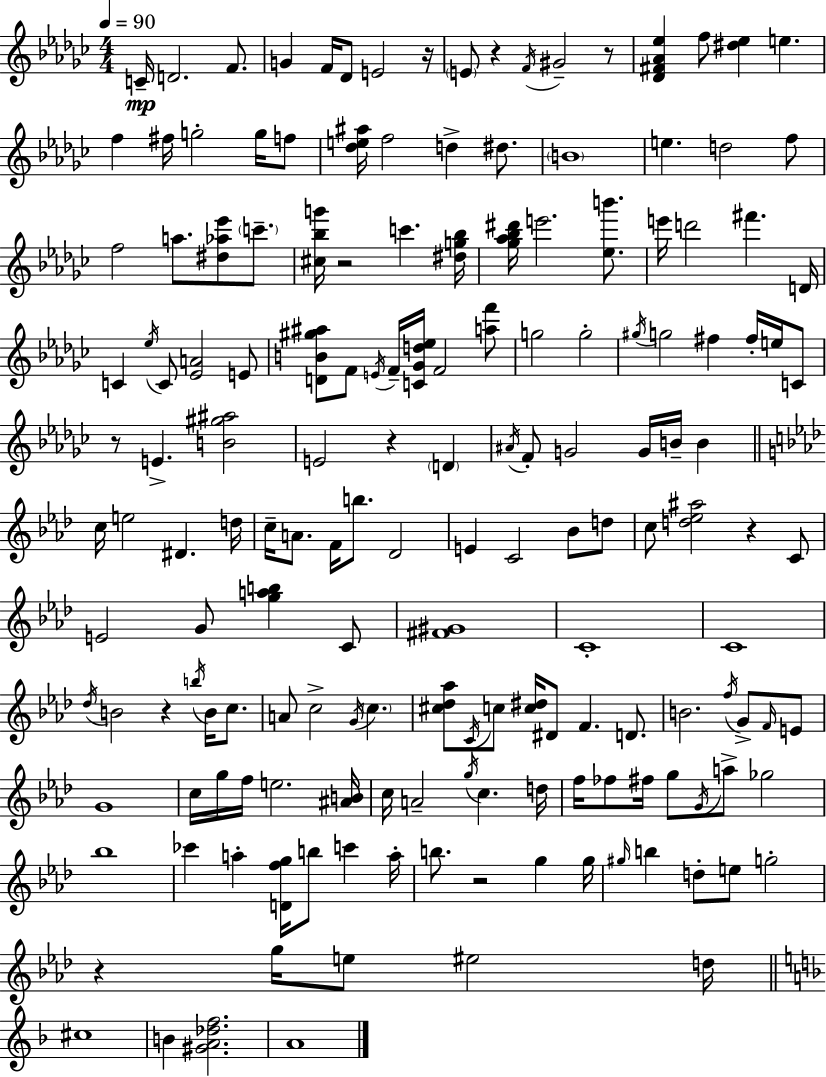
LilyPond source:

{
  \clef treble
  \numericTimeSignature
  \time 4/4
  \key ees \minor
  \tempo 4 = 90
  c'16--\mp d'2. f'8. | g'4 f'16 des'8 e'2 r16 | \parenthesize e'8 r4 \acciaccatura { f'16 } gis'2-- r8 | <des' fis' aes' ees''>4 f''8 <dis'' ees''>4 e''4. | \break f''4 fis''16 g''2-. g''16 f''8 | <des'' e'' ais''>16 f''2 d''4-> dis''8. | \parenthesize b'1 | e''4. d''2 f''8 | \break f''2 a''8. <dis'' aes'' ees'''>8 \parenthesize c'''8.-- | <cis'' bes'' g'''>16 r2 c'''4. <dis'' g'' bes''>16 | <ges'' aes'' bes'' dis'''>16 e'''2. <ees'' b'''>8. | e'''16 d'''2 fis'''4. d'16 | \break c'4 \acciaccatura { ees''16 } c'8 <ees' a'>2 e'8 | <d' b' gis'' ais''>8 f'8 \acciaccatura { e'16 } f'16-- <c' ges' d'' ees''>16 f'2 <a'' f'''>8 | g''2 g''2-. | \acciaccatura { gis''16 } g''2 fis''4 fis''16-. e''16 c'8 | \break r8 e'4.-> <b' gis'' ais''>2 | e'2 r4 \parenthesize d'4 | \acciaccatura { ais'16 } f'8-. g'2 g'16 b'16-- b'4 | \bar "||" \break \key f \minor c''16 e''2 dis'4. d''16 | c''16-- a'8. f'16 b''8. des'2 | e'4 c'2 bes'8 d''8 | c''8 <d'' ees'' ais''>2 r4 c'8 | \break e'2 g'8 <g'' a'' b''>4 c'8 | <fis' gis'>1 | c'1-. | c'1 | \break \acciaccatura { des''16 } b'2 r4 \acciaccatura { b''16 } b'16 c''8. | a'8 c''2-> \acciaccatura { g'16 } \parenthesize c''4. | <cis'' des'' aes''>8 \acciaccatura { c'16 } c''8 <c'' dis''>16 dis'8 f'4. d'8. | b'2. \acciaccatura { f''16 } g'8-> \grace { f'16 } e'8 | \break g'1 | c''16 g''16 f''16 e''2. <ais' b'>16 | c''16 a'2-- \acciaccatura { g''16 } c''4. d''16 | f''16 fes''8 fis''16 g''8 \acciaccatura { g'16 } a''8-> ges''2 | \break bes''1 | ces'''4 a''4-. <d' f'' g''>16 b''8 c'''4 a''16-. | b''8. r2 g''4 g''16 | \grace { gis''16 } b''4 d''8-. e''8 g''2-. | \break r4 g''16 e''8 eis''2 d''16 | \bar "||" \break \key f \major cis''1 | b'4 <gis' a' des'' f''>2. | a'1 | \bar "|."
}